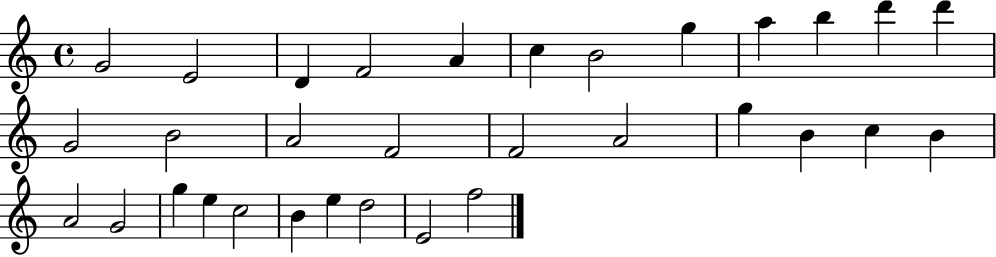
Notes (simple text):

G4/h E4/h D4/q F4/h A4/q C5/q B4/h G5/q A5/q B5/q D6/q D6/q G4/h B4/h A4/h F4/h F4/h A4/h G5/q B4/q C5/q B4/q A4/h G4/h G5/q E5/q C5/h B4/q E5/q D5/h E4/h F5/h